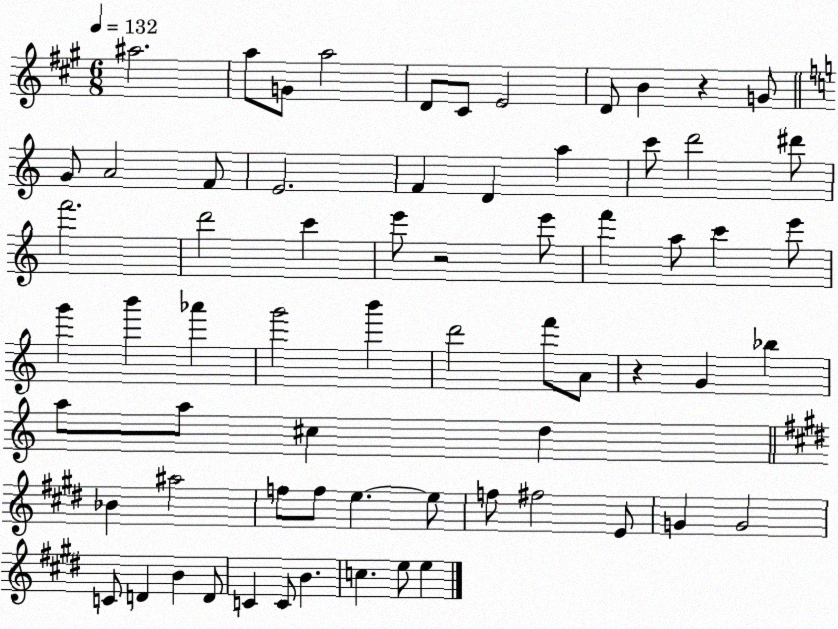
X:1
T:
M:6/8
L:1/8
Q:1/4=132
K:A
^a6 | a =G a4 | D C E4 | D B2 z2 =G ||
K:Am
G A4 F | E6 | F2 D2 a2 | c' d'4 ^d' |
f'6 | d'4 c'2 | e' z4 e' | f'2 a c'2 e' |
g'2 b'2 _a'2 | g'4 b'2 | d'4 f' A | z2 G2 _b2 |
a a ^c2 d2 ||
K:E
_B2 ^a4 | =f =f e3- e | =f ^f4 E | =G2 =G4 |
=C =D2 B2 =D | =C2 =C B3 | =c3 e e2 |]